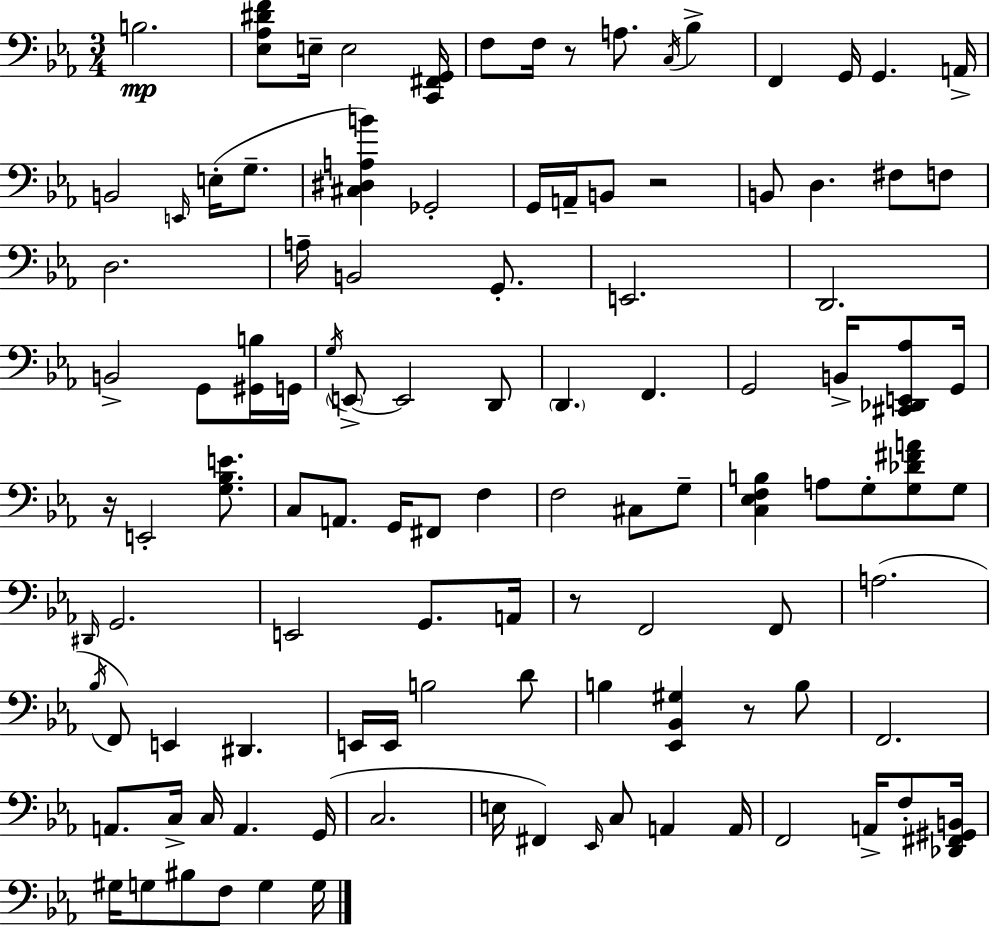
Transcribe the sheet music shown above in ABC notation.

X:1
T:
M:3/4
L:1/8
K:Cm clef=bass
!mp!=B,6 | [E,A,^DF] !tenuto!=E,/2 =E,4 [C,,^F,,G,,]/2 | F, F,/2 z =A,3/2 {/C,/2} !accent!B,2 | F,,2 G,,/2 G,,3 !accent!=A,,/2 |
=B,,4 {=E,,/2} (.=E,/2 !tenuto!G,3/2 | [^C,^D,=A,=B]2) ._G,,4 | G,,/2 !tenuto!=A,,/2 =B,, z4 | =B,, D,3 ^F, =F, |
D,6 | !tenuto!=A,/2 =B,,4 .G,,3/2 | =E,,6 | D,,6 |
!accent!=B,,4 G,, [^G,,=B,]/2 =G,,/2 | {/G,/2} !accent!=E,,- =E,,4 D,, | D,,3 F,,3 | G,,4 !accent!=B,,/2 [^C,,_D,,=E,,A,] G,,/2 |
z/2 .=E,,4 [G,B,=E]3/2 | C, =A,,3/2 G,,/2 ^F,, =F,2 | F,4 ^C, !tenuto!G, | [C,E,F,=B,]2 =A, .G, [G,_D^F=A] G, |
{^D,,/2} G,,6 | =E,,4 G,,3/2 =A,,/2 | z F,,4 F,, | (=A,6 |
{/B,/2} F,,) =E,,2 ^D,,3 | =E,,/2 =E,,/2 =B,4 D | =B,2 [E,,_B,,^G,]2 z =B, | F,,6 |
=A,,3/2 !accent!C,/2 C,/2 =A,,3 (G,,/2 | C,6 | =E,/2 ^F,,2) {_E,,/2} C, =A,,2 =A,,/2 | F,,4 !accent!=A,,/2 .F, [_D,,^F,,^G,,=B,,]/2 |
^G,/2 =G, ^B, F, =G,2 =G,/2 |]